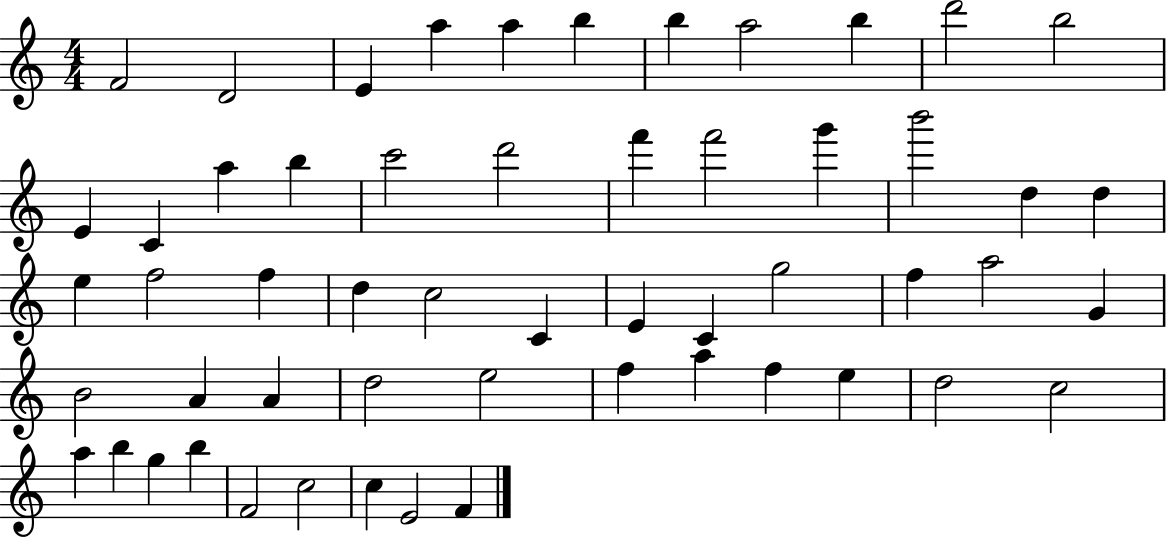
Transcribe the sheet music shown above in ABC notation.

X:1
T:
M:4/4
L:1/8
K:C
F4 D4 | E2 a2 a2 b2 | b2 a4 b2 | d'4 b4 |
E2 C2 a2 b2 | c'4 d'4 | f'2 f'4 g'2 | b'4 d2 d2 |
e2 f4 f2 | d2 c4 C2 | E2 C2 g4 | f2 a4 G2 |
B4 A2 A2 | d4 e4 | f2 a2 f2 e2 | d4 c4 |
a2 b2 g2 b2 | F4 c4 | c2 E4 F2 |]